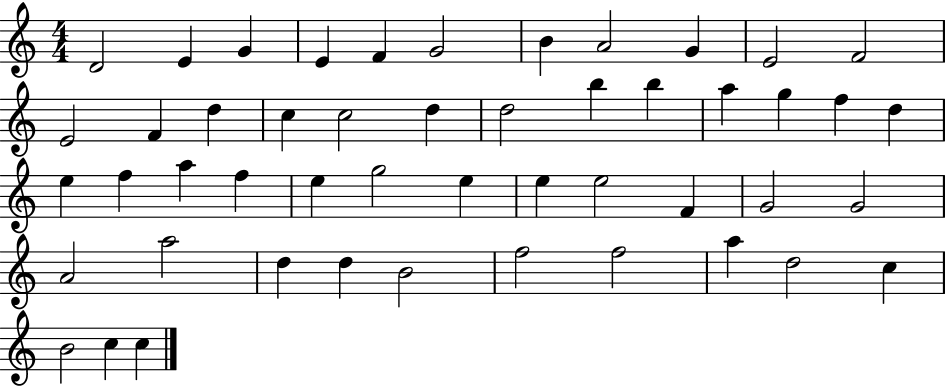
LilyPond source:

{
  \clef treble
  \numericTimeSignature
  \time 4/4
  \key c \major
  d'2 e'4 g'4 | e'4 f'4 g'2 | b'4 a'2 g'4 | e'2 f'2 | \break e'2 f'4 d''4 | c''4 c''2 d''4 | d''2 b''4 b''4 | a''4 g''4 f''4 d''4 | \break e''4 f''4 a''4 f''4 | e''4 g''2 e''4 | e''4 e''2 f'4 | g'2 g'2 | \break a'2 a''2 | d''4 d''4 b'2 | f''2 f''2 | a''4 d''2 c''4 | \break b'2 c''4 c''4 | \bar "|."
}